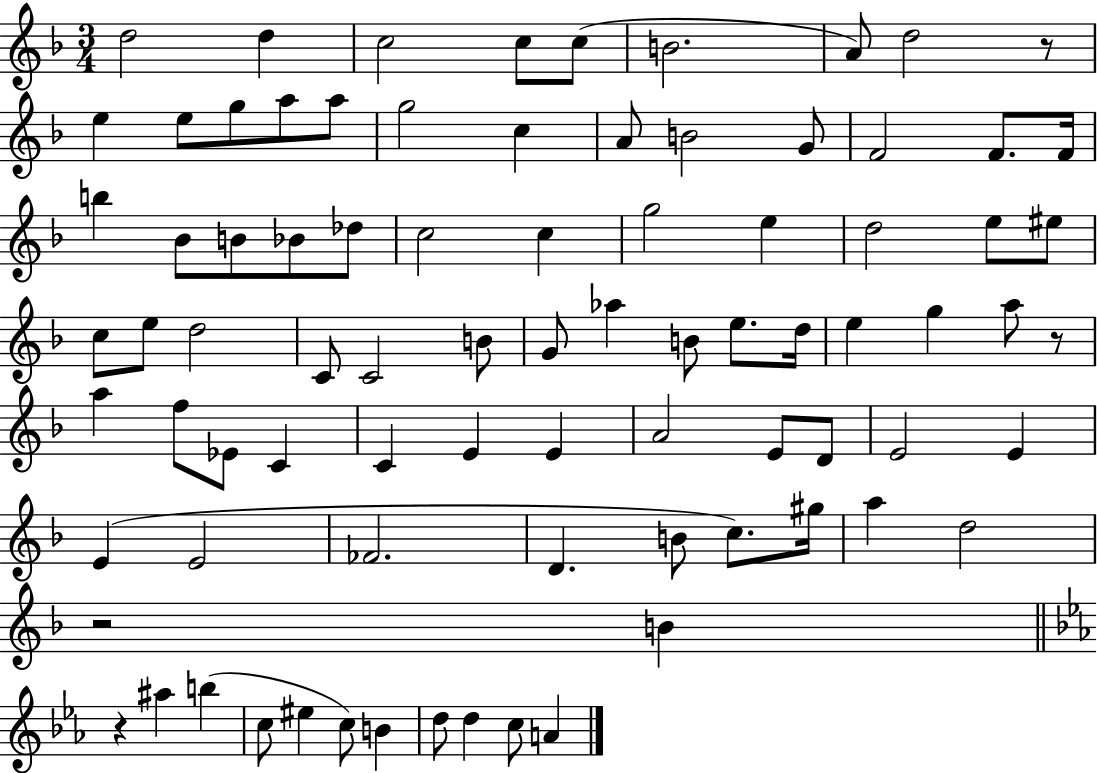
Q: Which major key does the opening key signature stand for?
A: F major